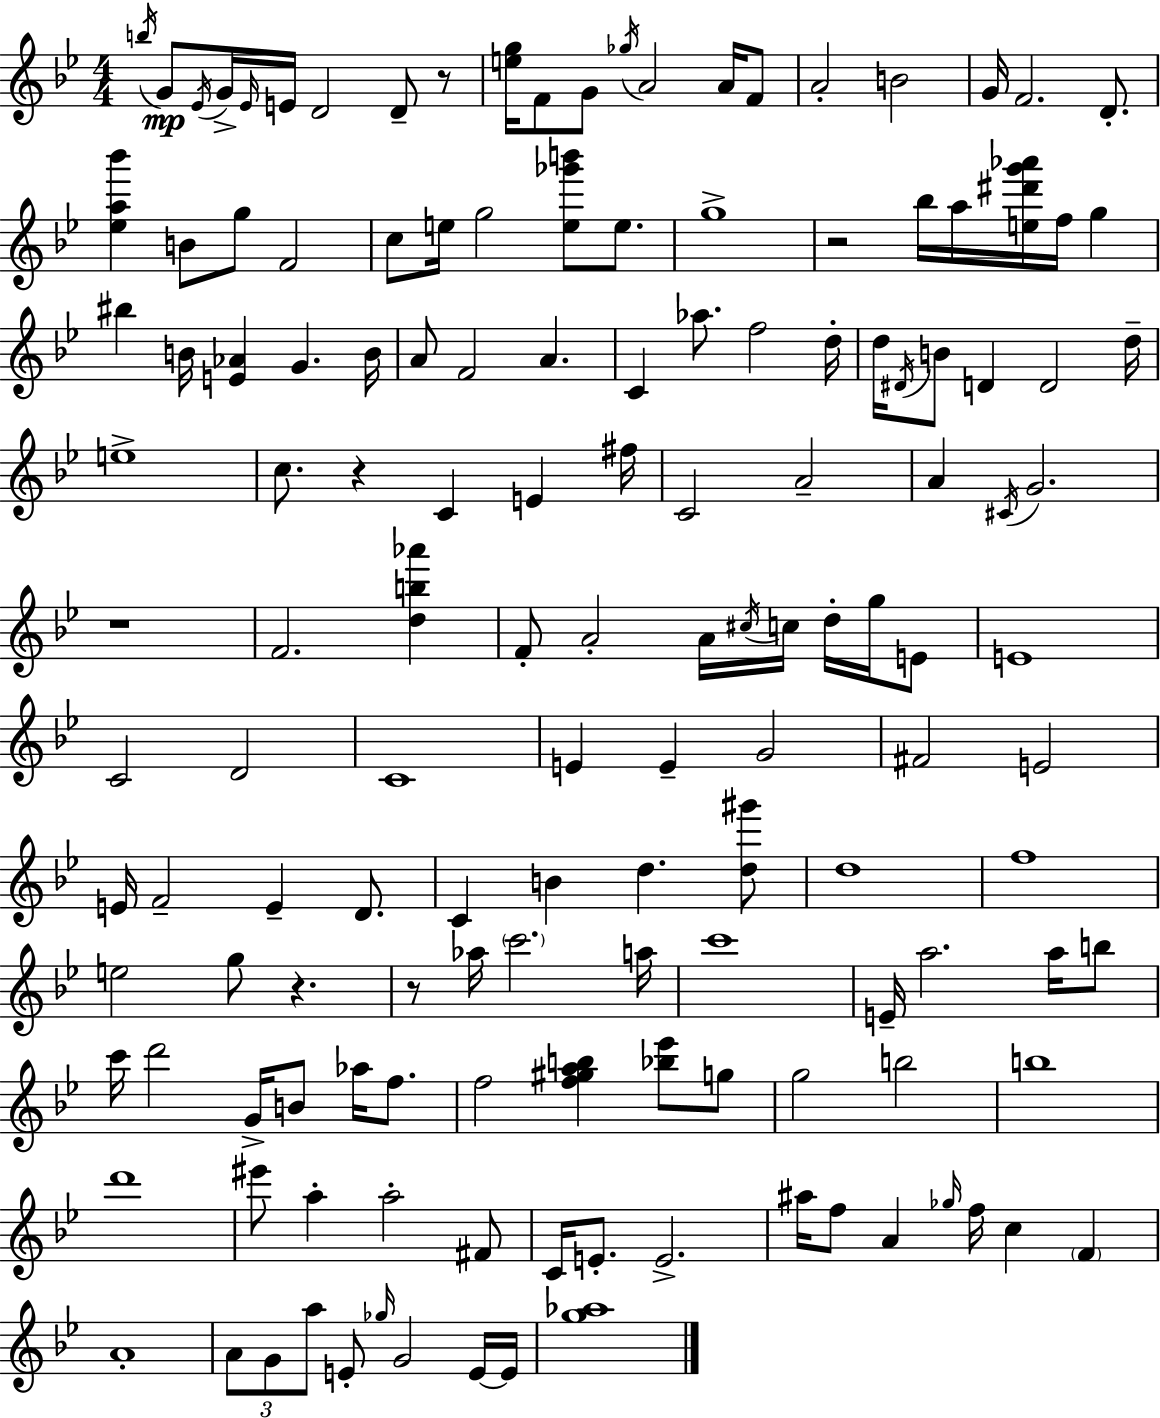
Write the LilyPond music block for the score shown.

{
  \clef treble
  \numericTimeSignature
  \time 4/4
  \key g \minor
  \acciaccatura { b''16 }\mp g'8 \acciaccatura { ees'16 } g'16-> \grace { ees'16 } e'16 d'2 d'8-- r8 | <e'' g''>16 f'8 g'8 \acciaccatura { ges''16 } a'2 a'16 f'8 | a'2-. b'2 | g'16 f'2. d'8.-. | \break <ees'' a'' bes'''>4 b'8 g''8 f'2 | c''8 e''16 g''2 <e'' ges''' b'''>8 e''8. | g''1-> | r2 bes''16 a''16 <e'' dis''' g''' aes'''>16 f''16 g''4 | \break bis''4 b'16 <e' aes'>4 g'4. b'16 | a'8 f'2 a'4. | c'4 aes''8. f''2 d''16-. | d''16 \acciaccatura { dis'16 } b'8 d'4 d'2 d''16-- | \break e''1-> | c''8. r4 c'4 e'4 fis''16 | c'2 a'2-- | a'4 \acciaccatura { cis'16 } g'2. | \break r1 | f'2. <d'' b'' aes'''>4 | f'8-. a'2-. a'16 \acciaccatura { cis''16 } c''16 d''16-. g''16 e'8 | e'1 | \break c'2 d'2 | c'1 | e'4 e'4-- g'2 | fis'2 e'2 | \break e'16 f'2-- e'4-- d'8. | c'4 b'4 d''4. <d'' gis'''>8 | d''1 | f''1 | \break e''2 g''8 r4. | r8 aes''16 \parenthesize c'''2. a''16 | c'''1 | e'16-- a''2. a''16 b''8 | \break c'''16 d'''2 g'16-> b'8 aes''16 f''8. | f''2 <f'' gis'' a'' b''>4 <bes'' ees'''>8 g''8 | g''2 b''2 | b''1 | \break d'''1 | eis'''8 a''4-. a''2-. fis'8 | c'16 e'8.-. e'2.-> | ais''16 f''8 a'4 \grace { ges''16 } f''16 c''4 \parenthesize f'4 | \break a'1-. | \tuplet 3/2 { a'8 g'8 a''8 } e'8-. \grace { ges''16 } g'2 e'16~ e'16 | <g'' aes''>1 | \bar "|."
}